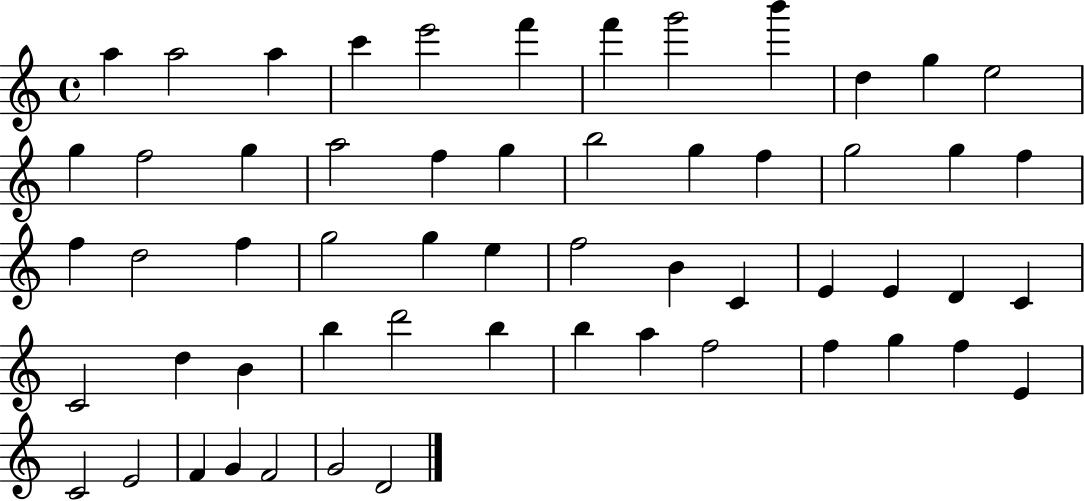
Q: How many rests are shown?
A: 0